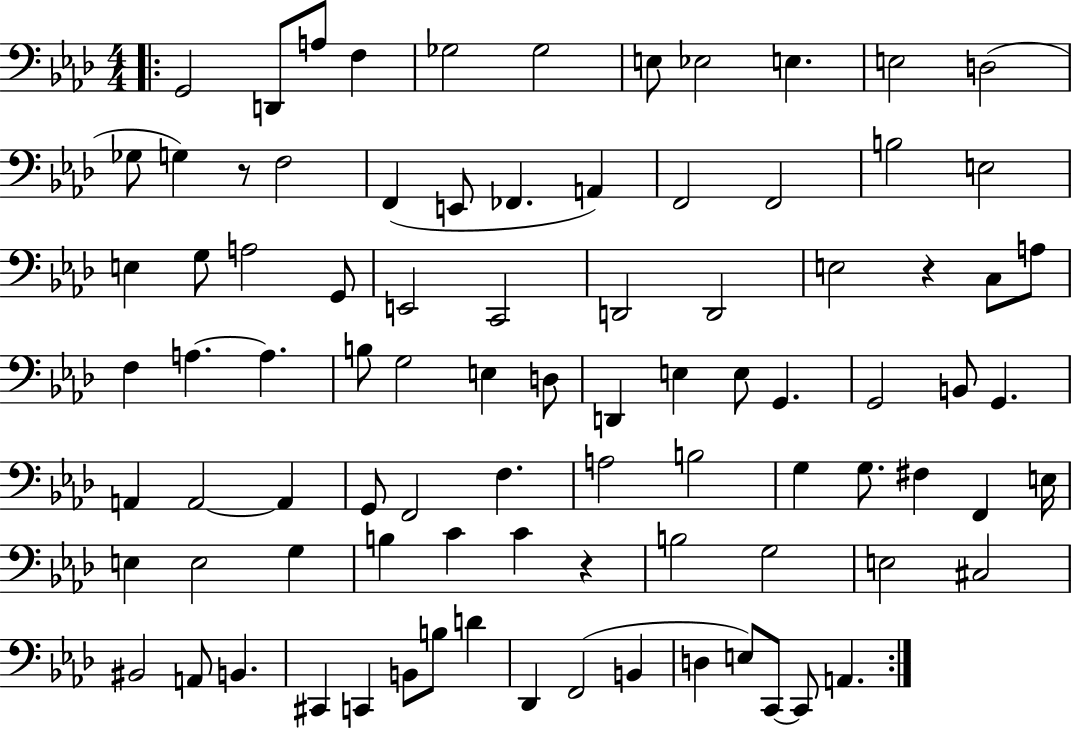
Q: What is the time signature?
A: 4/4